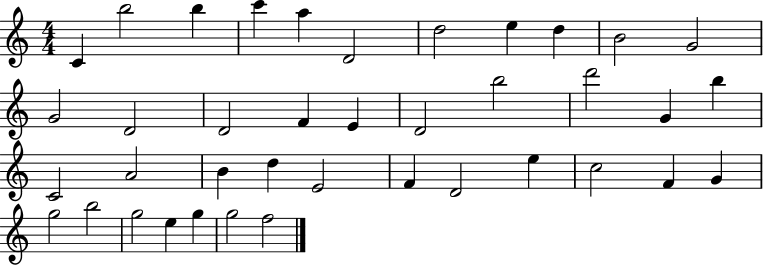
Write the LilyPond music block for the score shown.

{
  \clef treble
  \numericTimeSignature
  \time 4/4
  \key c \major
  c'4 b''2 b''4 | c'''4 a''4 d'2 | d''2 e''4 d''4 | b'2 g'2 | \break g'2 d'2 | d'2 f'4 e'4 | d'2 b''2 | d'''2 g'4 b''4 | \break c'2 a'2 | b'4 d''4 e'2 | f'4 d'2 e''4 | c''2 f'4 g'4 | \break g''2 b''2 | g''2 e''4 g''4 | g''2 f''2 | \bar "|."
}